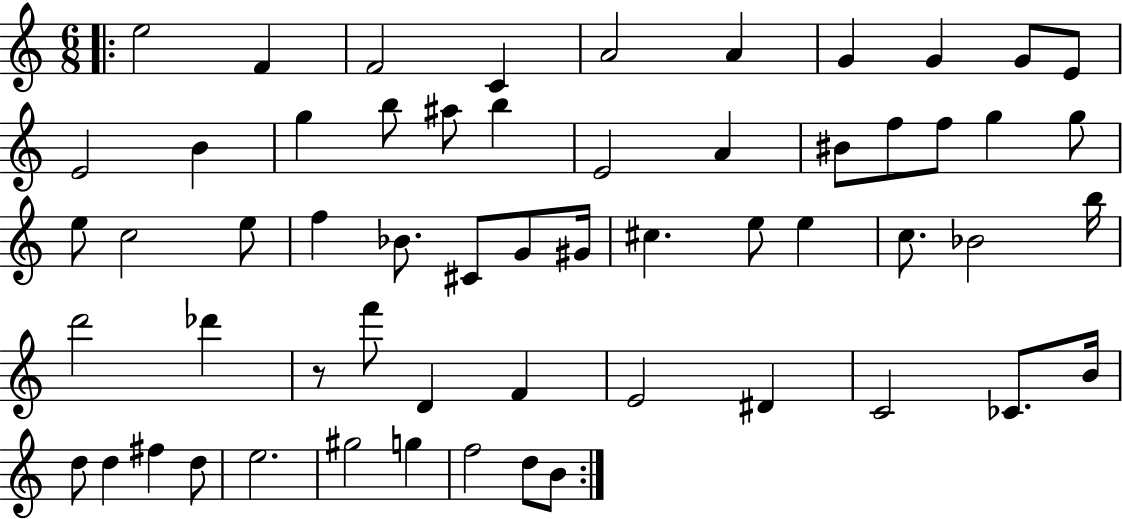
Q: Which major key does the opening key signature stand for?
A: C major